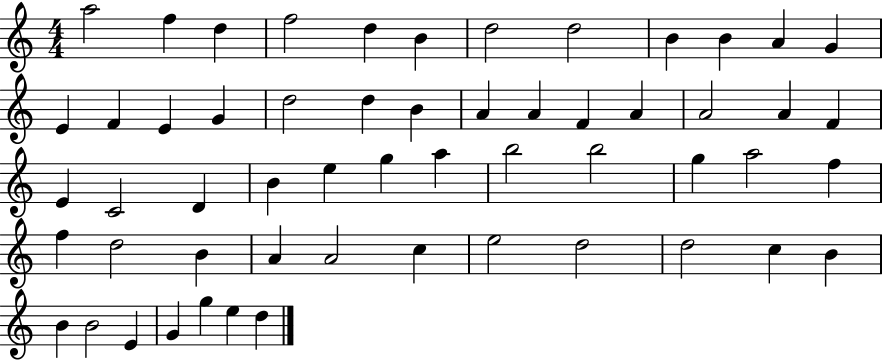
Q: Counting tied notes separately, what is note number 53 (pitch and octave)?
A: G4